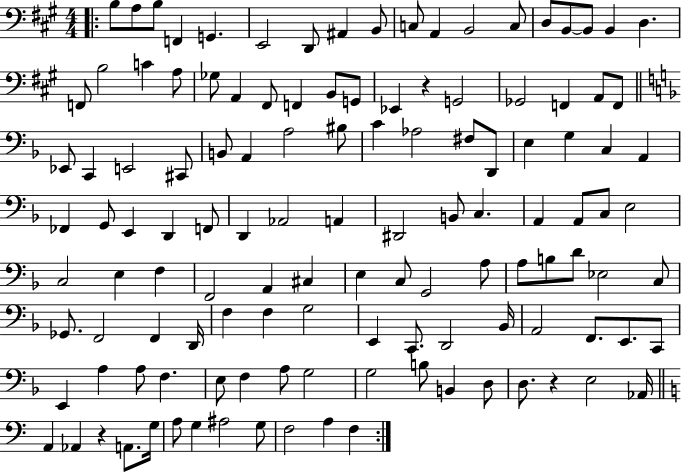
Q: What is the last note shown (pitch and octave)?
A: F3